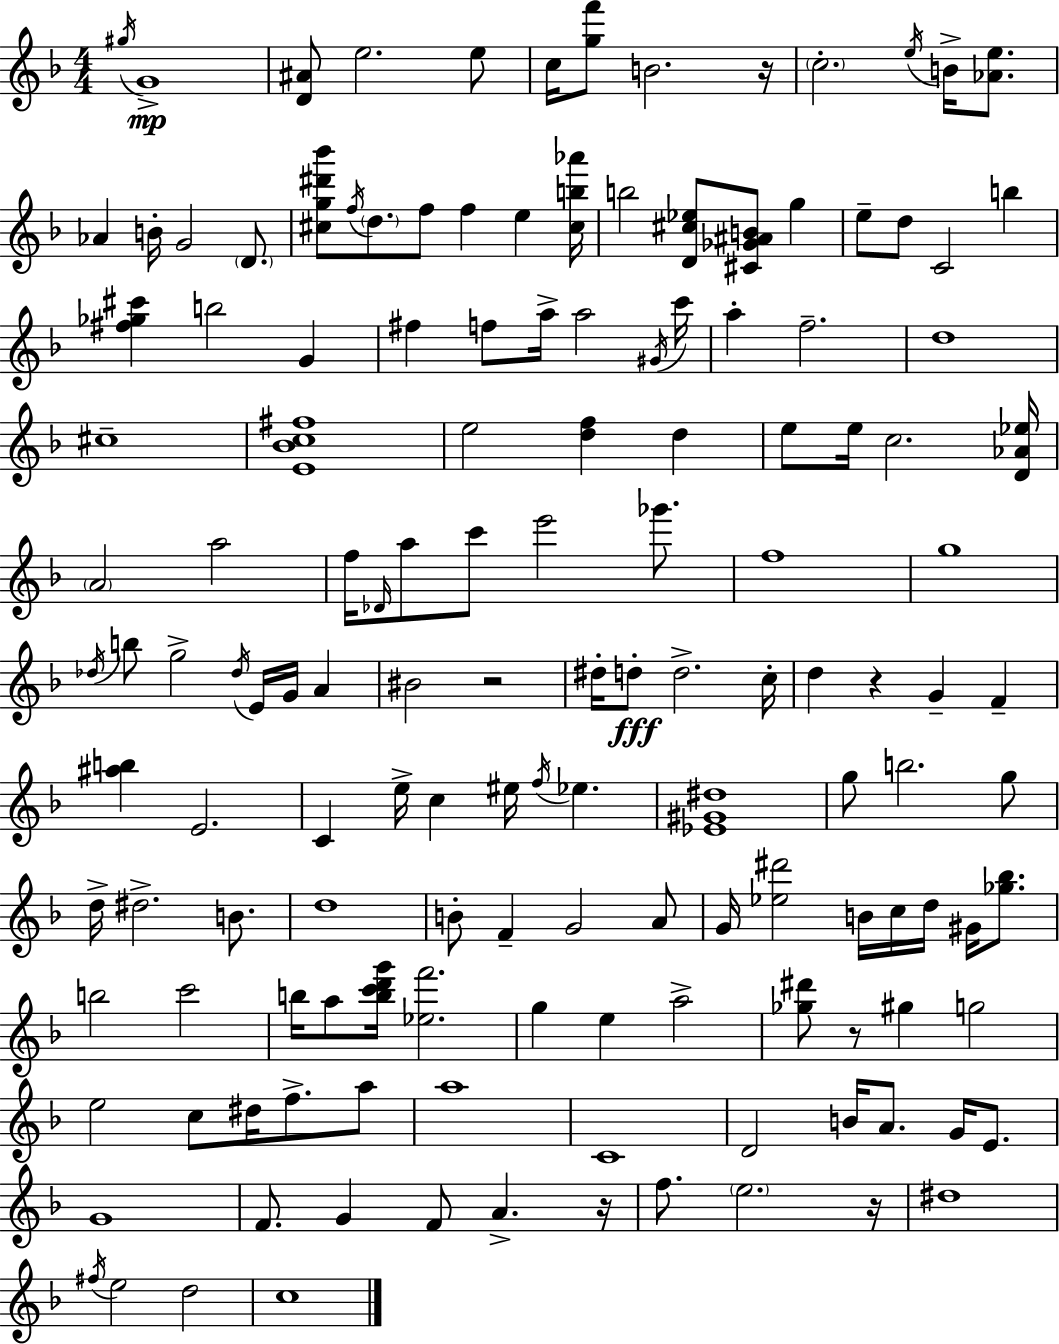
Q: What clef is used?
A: treble